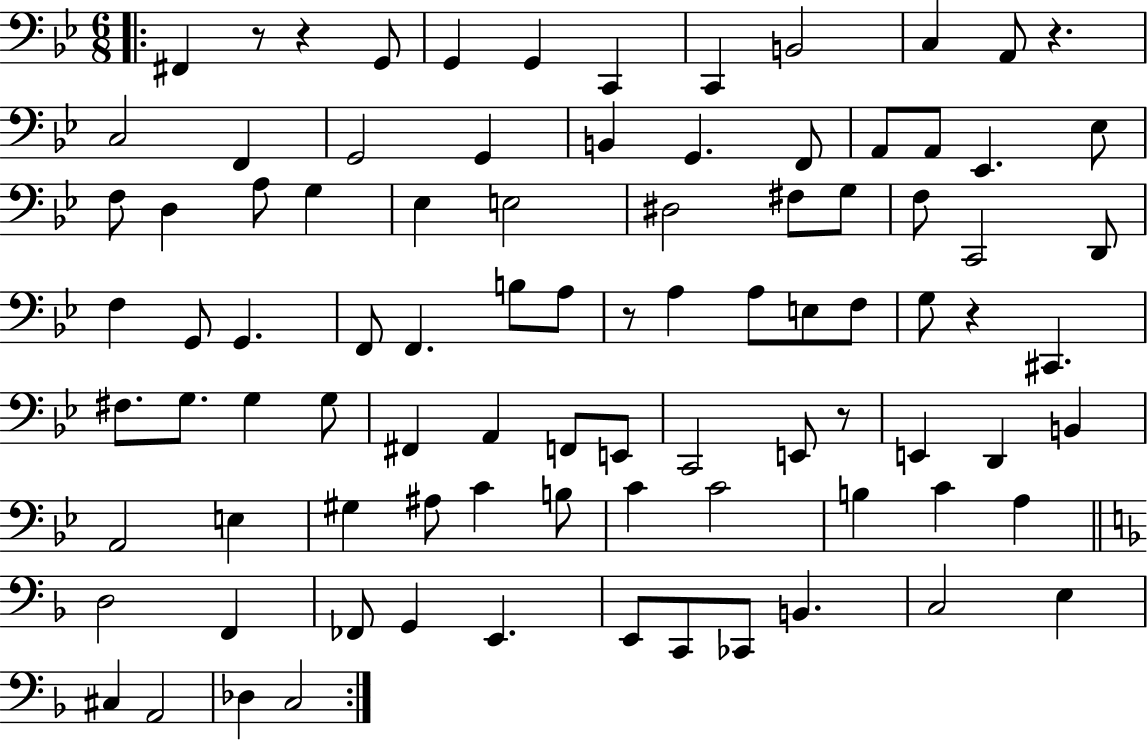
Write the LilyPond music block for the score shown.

{
  \clef bass
  \numericTimeSignature
  \time 6/8
  \key bes \major
  \repeat volta 2 { \bar ".|:" fis,4 r8 r4 g,8 | g,4 g,4 c,4 | c,4 b,2 | c4 a,8 r4. | \break c2 f,4 | g,2 g,4 | b,4 g,4. f,8 | a,8 a,8 ees,4. ees8 | \break f8 d4 a8 g4 | ees4 e2 | dis2 fis8 g8 | f8 c,2 d,8 | \break f4 g,8 g,4. | f,8 f,4. b8 a8 | r8 a4 a8 e8 f8 | g8 r4 cis,4. | \break fis8. g8. g4 g8 | fis,4 a,4 f,8 e,8 | c,2 e,8 r8 | e,4 d,4 b,4 | \break a,2 e4 | gis4 ais8 c'4 b8 | c'4 c'2 | b4 c'4 a4 | \break \bar "||" \break \key d \minor d2 f,4 | fes,8 g,4 e,4. | e,8 c,8 ces,8 b,4. | c2 e4 | \break cis4 a,2 | des4 c2 | }
}